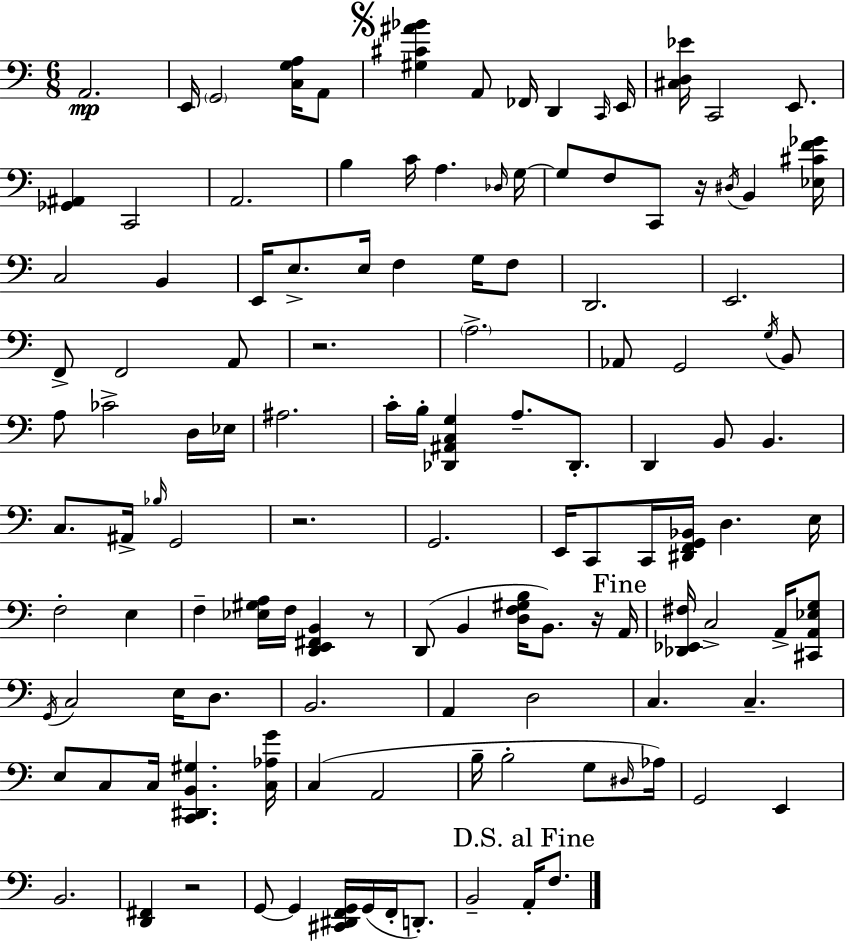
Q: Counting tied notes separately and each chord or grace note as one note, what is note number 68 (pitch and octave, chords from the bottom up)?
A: [D#2,F2,G2,Bb2]